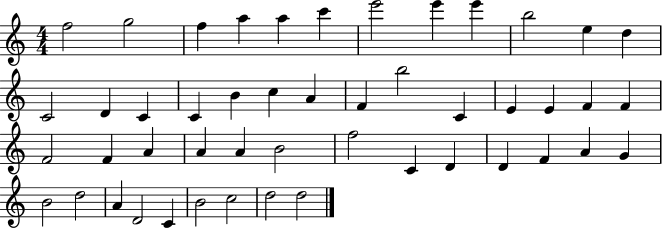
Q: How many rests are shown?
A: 0